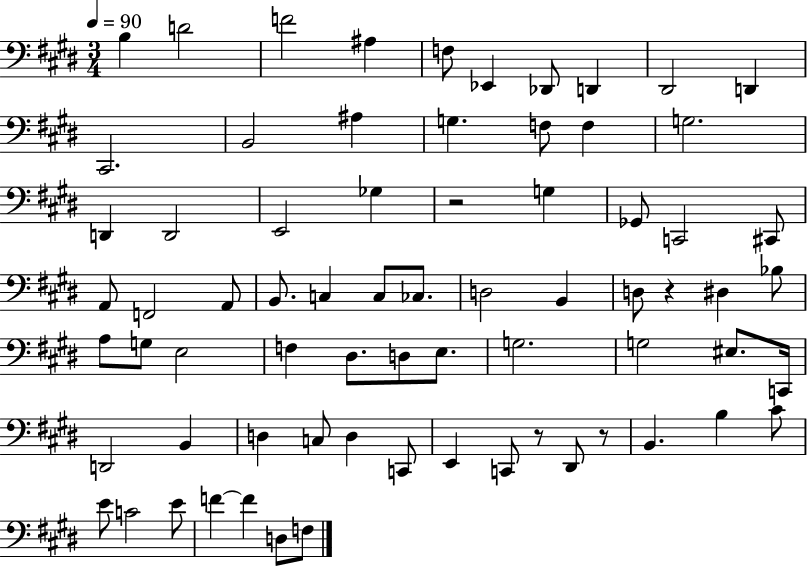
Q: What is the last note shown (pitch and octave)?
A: F3